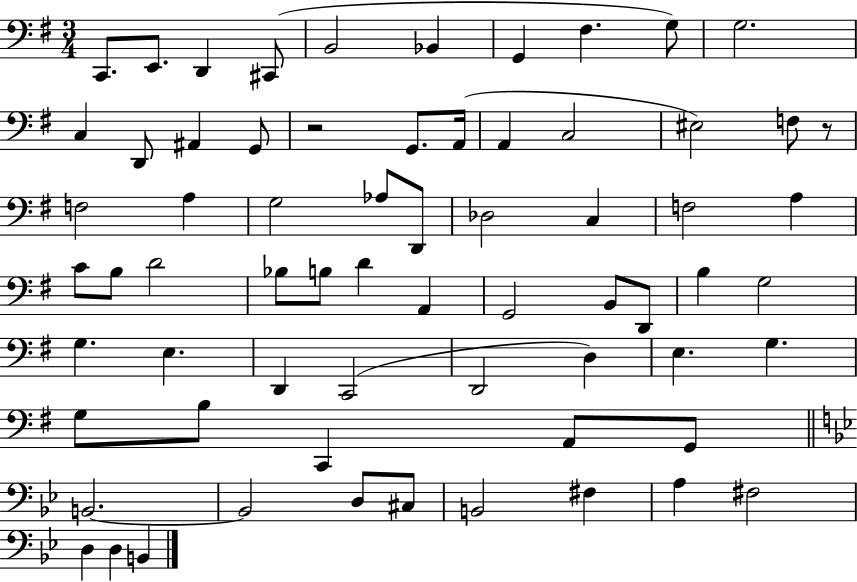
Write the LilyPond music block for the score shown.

{
  \clef bass
  \numericTimeSignature
  \time 3/4
  \key g \major
  c,8. e,8. d,4 cis,8( | b,2 bes,4 | g,4 fis4. g8) | g2. | \break c4 d,8 ais,4 g,8 | r2 g,8. a,16( | a,4 c2 | eis2) f8 r8 | \break f2 a4 | g2 aes8 d,8 | des2 c4 | f2 a4 | \break c'8 b8 d'2 | bes8 b8 d'4 a,4 | g,2 b,8 d,8 | b4 g2 | \break g4. e4. | d,4 c,2( | d,2 d4) | e4. g4. | \break g8 b8 c,4 a,8 g,8 | \bar "||" \break \key bes \major b,2.~ | b,2 d8 cis8 | b,2 fis4 | a4 fis2 | \break d4 d4 b,4 | \bar "|."
}